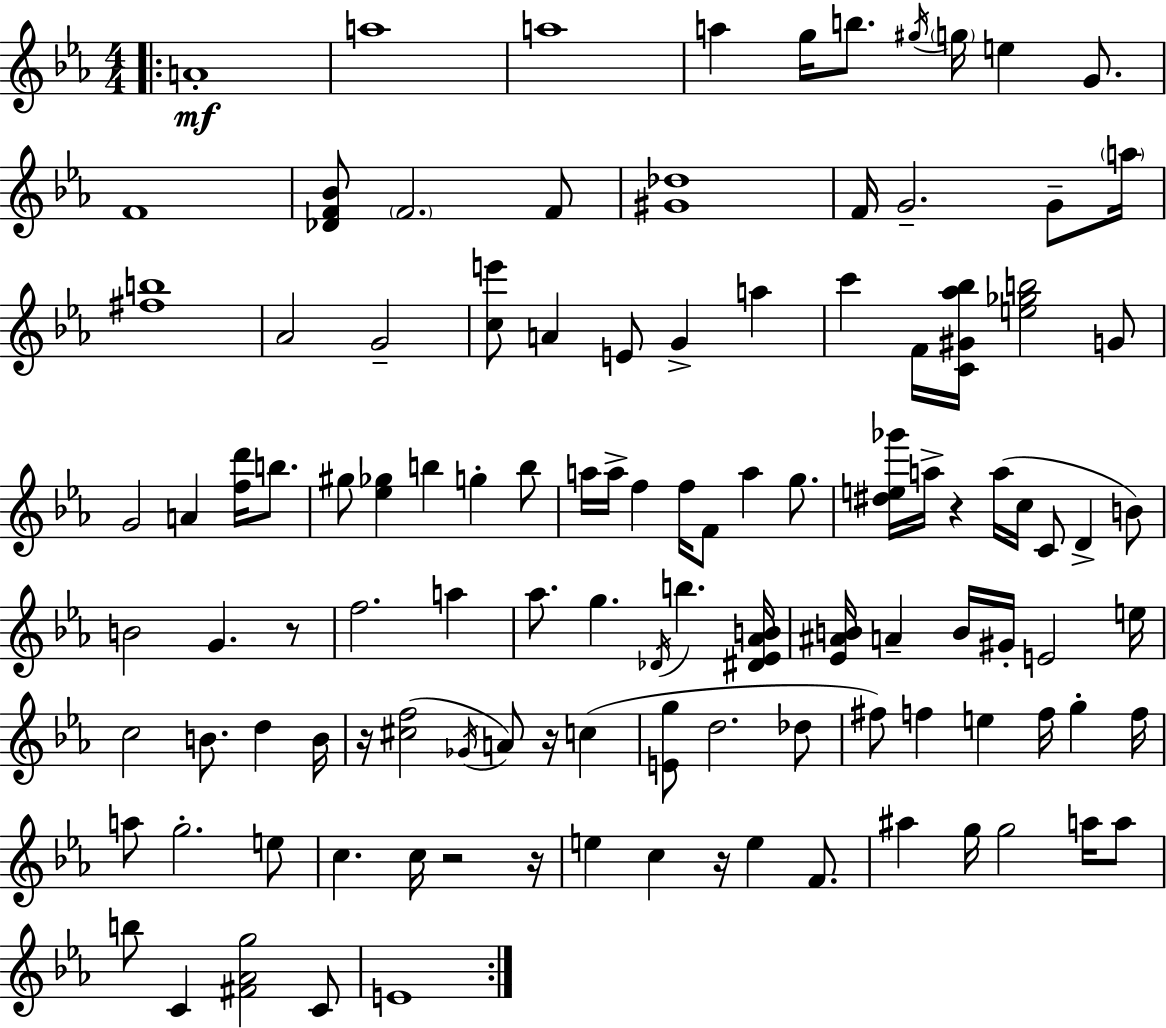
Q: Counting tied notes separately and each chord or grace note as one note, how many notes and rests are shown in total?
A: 113